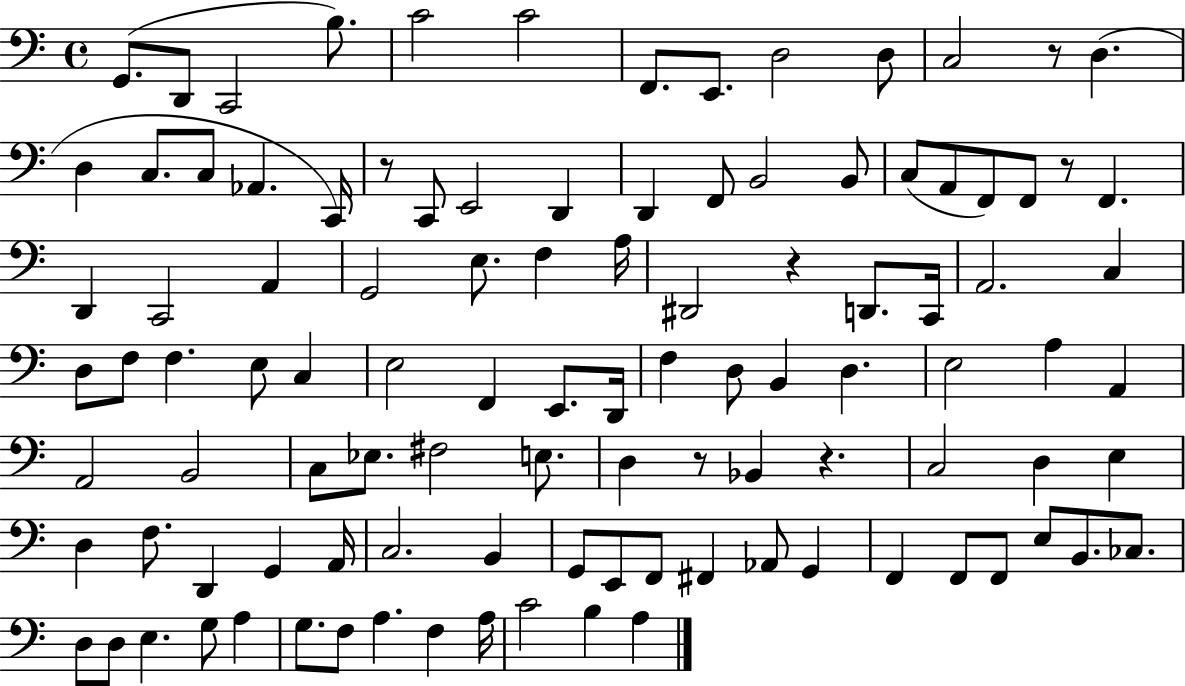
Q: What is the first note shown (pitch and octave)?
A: G2